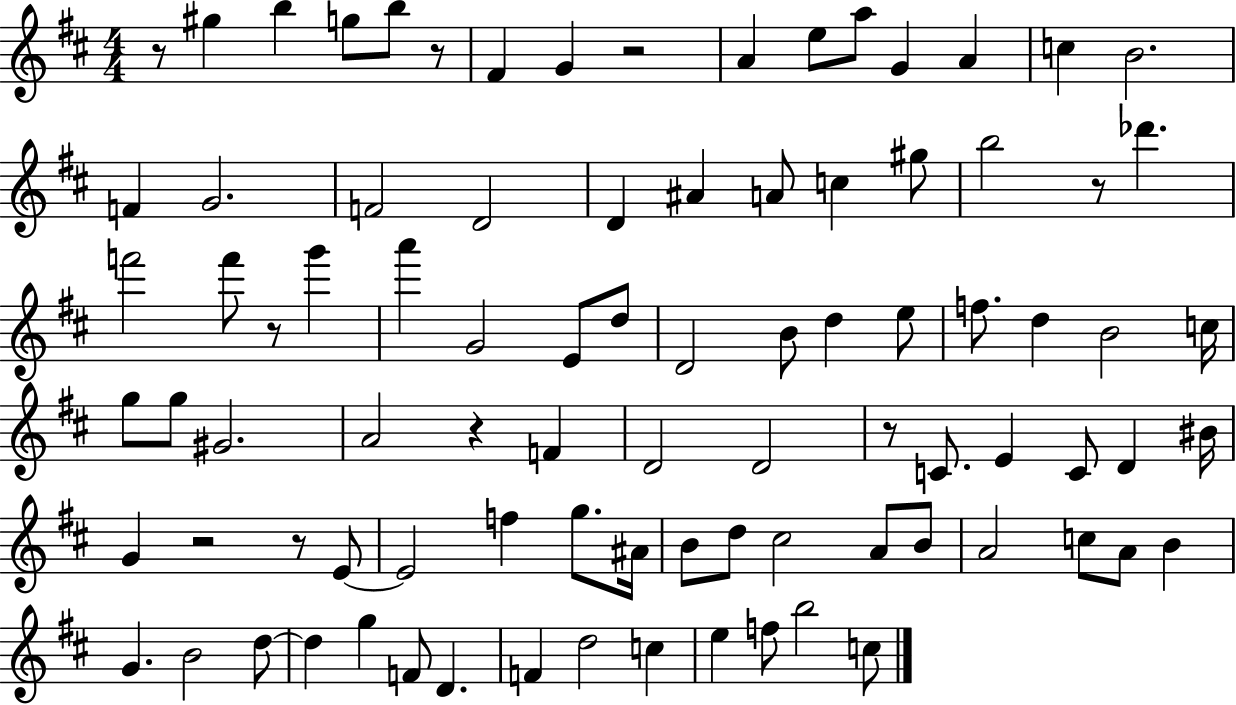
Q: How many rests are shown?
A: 9